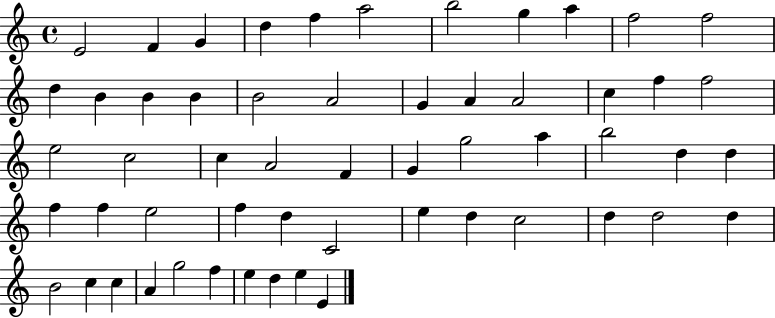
{
  \clef treble
  \time 4/4
  \defaultTimeSignature
  \key c \major
  e'2 f'4 g'4 | d''4 f''4 a''2 | b''2 g''4 a''4 | f''2 f''2 | \break d''4 b'4 b'4 b'4 | b'2 a'2 | g'4 a'4 a'2 | c''4 f''4 f''2 | \break e''2 c''2 | c''4 a'2 f'4 | g'4 g''2 a''4 | b''2 d''4 d''4 | \break f''4 f''4 e''2 | f''4 d''4 c'2 | e''4 d''4 c''2 | d''4 d''2 d''4 | \break b'2 c''4 c''4 | a'4 g''2 f''4 | e''4 d''4 e''4 e'4 | \bar "|."
}